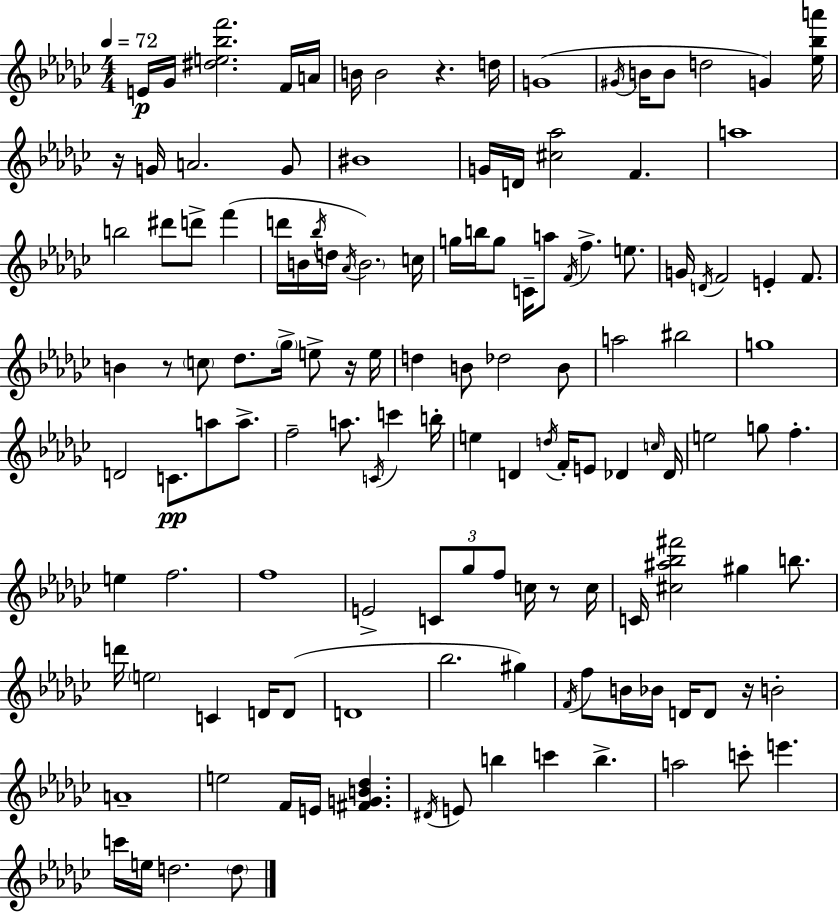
X:1
T:
M:4/4
L:1/8
Q:1/4=72
K:Ebm
!p!=E/2 G/2 [^d=ebf']6 F/2 =A/2 | =B/2 =B4 z3 =d/2 | (=G8 | {/^G/2} =B/2 =B =d4 =G2) [e_b=a']/2 |
z/2 =G/2 =A6 =G | ^B8 | =G/2 =D/2 [^ca]4 F3 | =a8 |
=b4 ^d' !accent!=d' (f'2 | =d'/2 =B/2 {/_b/2} =d/2 {/A/2} =B6) =c/2 | =g/2 =b/2 =g !tenuto!=C/2 =a {/F/2} !accent!f3 =e3/2 | =G/2 {/=D/2} F4 .=E2 F3/2 |
=B2 z =c d3/2 !accent!g/2 !accent!=e z/2 =e/2 | =d2 =B _d4 =B | =a4 ^b4 | =g8 |
=D4 !pp!=C3/2 =a !accent!=a3/2 | !tenuto!f4 =a3/2 {/=C/2} =c'2 .=b/2 | =e2 =D2 {/=d/2} .F/2 =E _D2 {=c/2} _D/2 | =e4 =g .f3 |
=e2 f6 | f8 | !accent!=E4 (3=C g f =c/2 z =c/2 | =C/2 [^c^ab^f']4 ^g2 =b3/2 |
=d'/2 =e4 =C2 =D/2 (=D | =D8 | b6 ^g2) | {/F/2} f =B/2 _B/2 =D/2 =D z/2 .=B4 |
!tenuto!=A8 | =e4 F/2 =E/2 [^F=G=Bd]3 | {/^D/2} =E =b2 =c'2 !accent!=b3 | =a4 .=c' =e'3 |
=c'/2 =e/2 =d6 =d |]